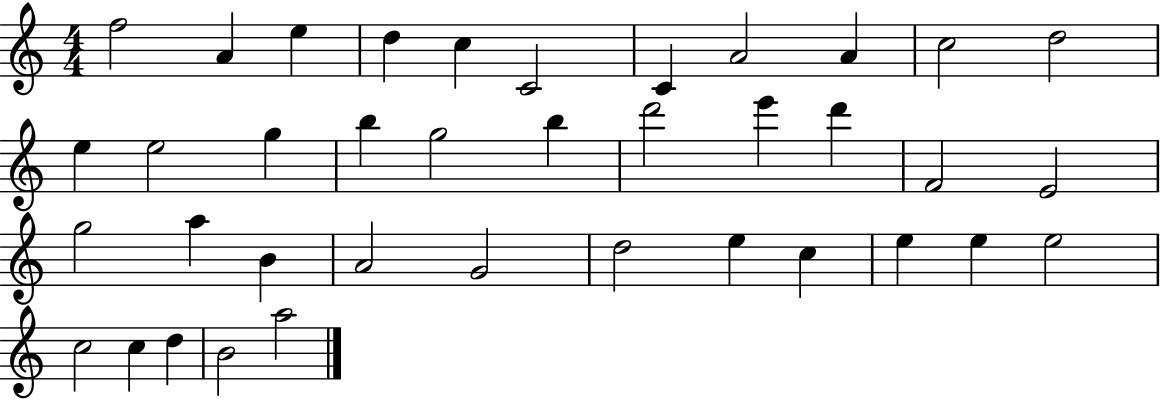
{
  \clef treble
  \numericTimeSignature
  \time 4/4
  \key c \major
  f''2 a'4 e''4 | d''4 c''4 c'2 | c'4 a'2 a'4 | c''2 d''2 | \break e''4 e''2 g''4 | b''4 g''2 b''4 | d'''2 e'''4 d'''4 | f'2 e'2 | \break g''2 a''4 b'4 | a'2 g'2 | d''2 e''4 c''4 | e''4 e''4 e''2 | \break c''2 c''4 d''4 | b'2 a''2 | \bar "|."
}